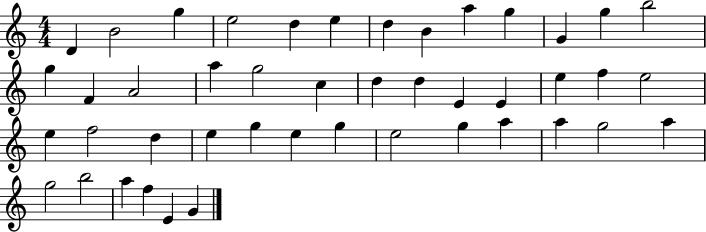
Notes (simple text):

D4/q B4/h G5/q E5/h D5/q E5/q D5/q B4/q A5/q G5/q G4/q G5/q B5/h G5/q F4/q A4/h A5/q G5/h C5/q D5/q D5/q E4/q E4/q E5/q F5/q E5/h E5/q F5/h D5/q E5/q G5/q E5/q G5/q E5/h G5/q A5/q A5/q G5/h A5/q G5/h B5/h A5/q F5/q E4/q G4/q